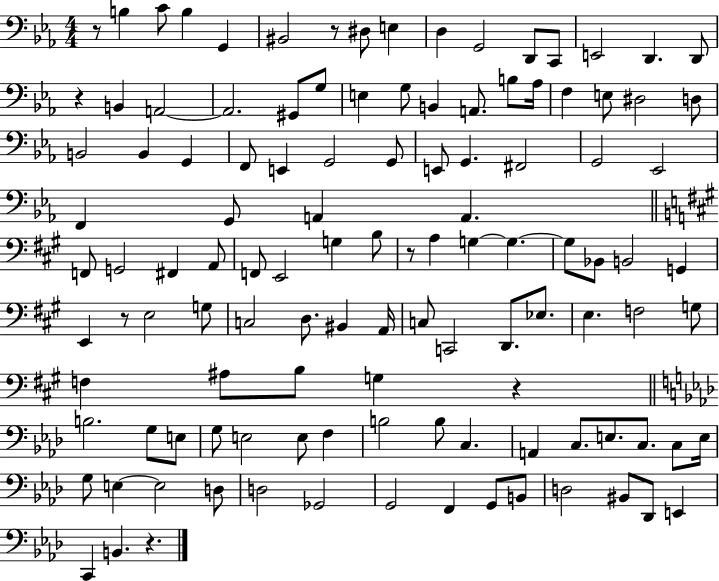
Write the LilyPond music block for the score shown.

{
  \clef bass
  \numericTimeSignature
  \time 4/4
  \key ees \major
  r8 b4 c'8 b4 g,4 | bis,2 r8 dis8 e4 | d4 g,2 d,8 c,8 | e,2 d,4. d,8 | \break r4 b,4 a,2~ | a,2. gis,8 g8 | e4 g8 b,4 a,8. b8 aes16 | f4 e8 dis2 d8 | \break b,2 b,4 g,4 | f,8 e,4 g,2 g,8 | e,8 g,4. fis,2 | g,2 ees,2 | \break f,4 g,8 a,4 a,4. | \bar "||" \break \key a \major f,8 g,2 fis,4 a,8 | f,8 e,2 g4 b8 | r8 a4 g4~ g4.~ | g8 bes,8 b,2 g,4 | \break e,4 r8 e2 g8 | c2 d8. bis,4 a,16 | c8 c,2 d,8. ees8. | e4. f2 g8 | \break f4 ais8 b8 g4 r4 | \bar "||" \break \key f \minor b2. g8 e8 | g8 e2 e8 f4 | b2 b8 c4. | a,4 c8. e8. c8. c8 e16 | \break g8 e4~ e2 d8 | d2 ges,2 | g,2 f,4 g,8 b,8 | d2 bis,8 des,8 e,4 | \break c,4 b,4. r4. | \bar "|."
}